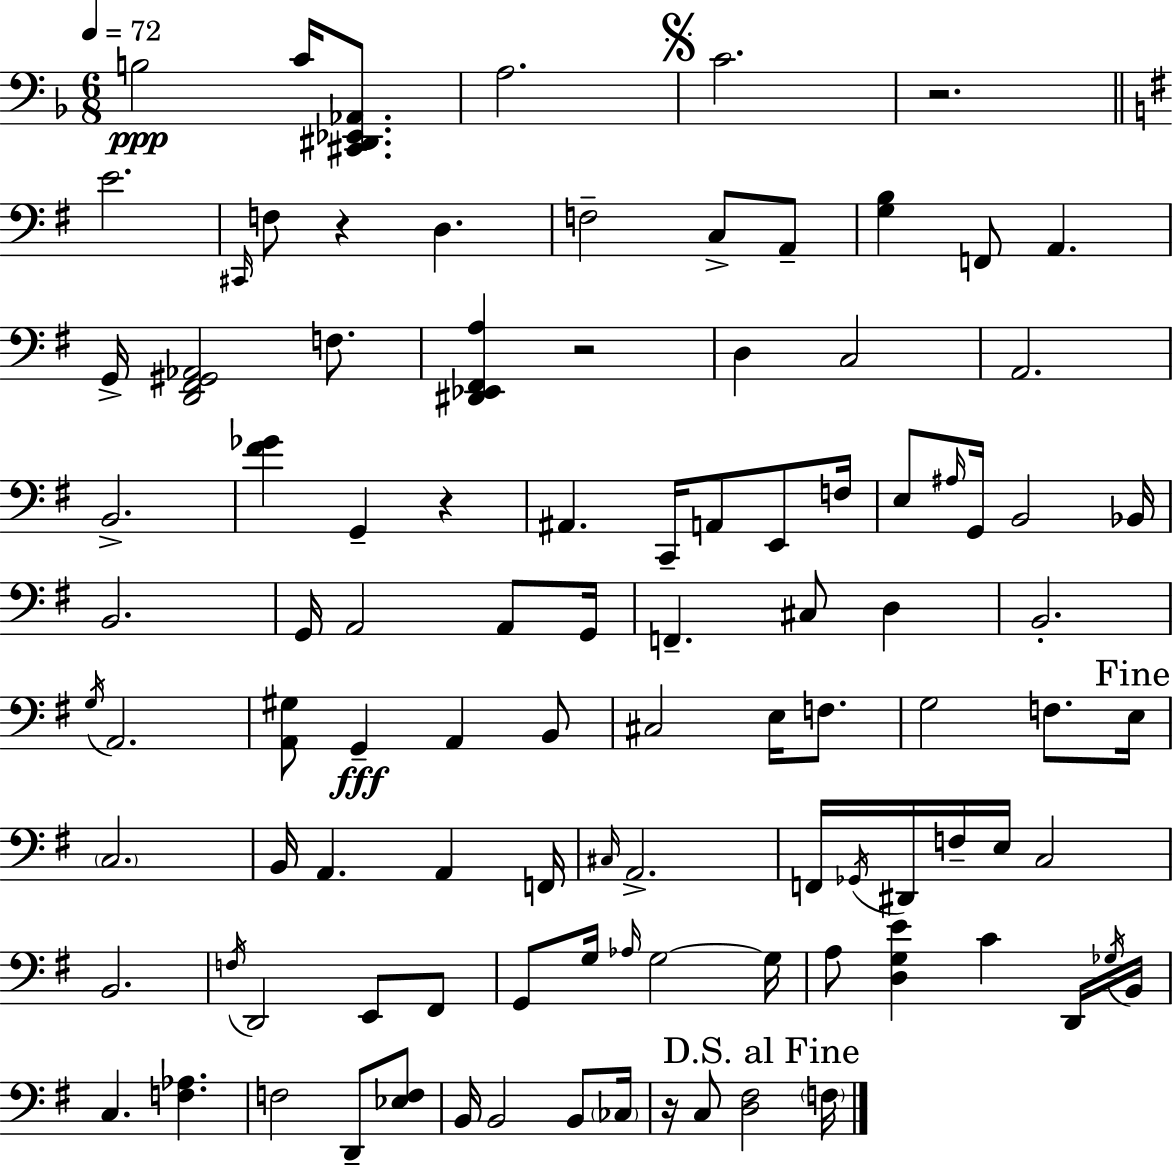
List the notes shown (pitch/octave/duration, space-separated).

B3/h C4/s [C#2,D#2,Eb2,Ab2]/e. A3/h. C4/h. R/h. E4/h. {C#2/s} F3/e R/q D3/q. F3/h C3/e A2/e [G3,B3]/q F2/e A2/q. G2/s [D2,F#2,G#2,Ab2]/h F3/e. [D#2,Eb2,F#2,A3]/q R/h D3/q C3/h A2/h. B2/h. [F#4,Gb4]/q G2/q R/q A#2/q. C2/s A2/e E2/e F3/s E3/e {A#3/s} G2/s B2/h Bb2/s B2/h. G2/s A2/h A2/e G2/s F2/q. C#3/e D3/q B2/h. {G3/s} A2/h. [A2,G#3]/e G2/q A2/q B2/e C#3/h E3/s F3/e. G3/h F3/e. E3/s C3/h. B2/s A2/q. A2/q F2/s {C#3/s} A2/h. F2/s {Gb2/s} D#2/s F3/s E3/s C3/h B2/h. {F3/s} D2/h E2/e F#2/e G2/e G3/s {Ab3/s} G3/h G3/s A3/e [D3,G3,E4]/q C4/q D2/s {Gb3/s} B2/s C3/q. [F3,Ab3]/q. F3/h D2/e [Eb3,F3]/e B2/s B2/h B2/e Cb3/s R/s C3/e [D3,F#3]/h F3/s